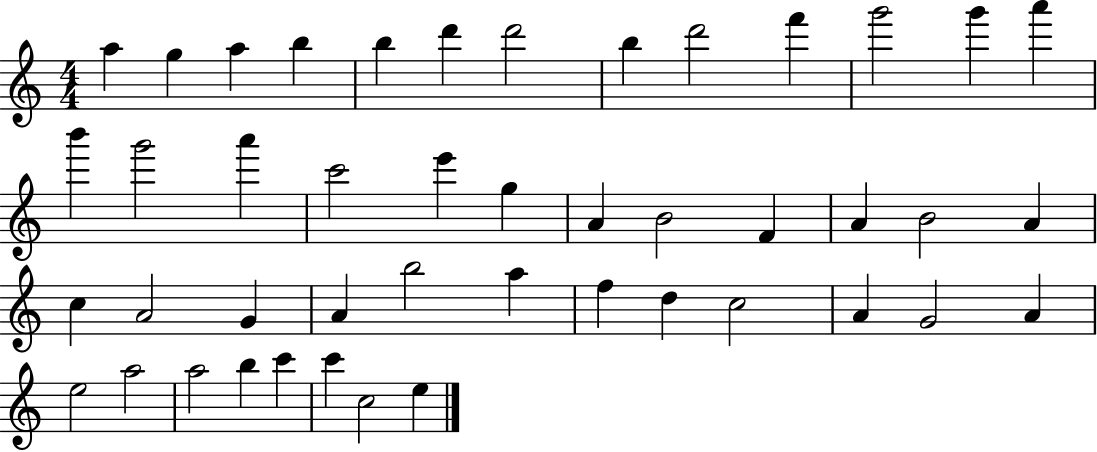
X:1
T:
M:4/4
L:1/8
K:C
a2 g2 a2 b2 | b2 d'2 d'4 | b2 d'4 f'2 | g'4 g'2 a'2 |
b'2 g'4 a'2 | c'4 e'2 g2 | A2 B4 F2 | A2 B4 A2 |
c2 A4 G2 | A2 b4 a2 | f2 d2 c4 | A2 G4 A2 |
e4 a4 | a4 b2 c'2 | c'2 c4 e2 |]